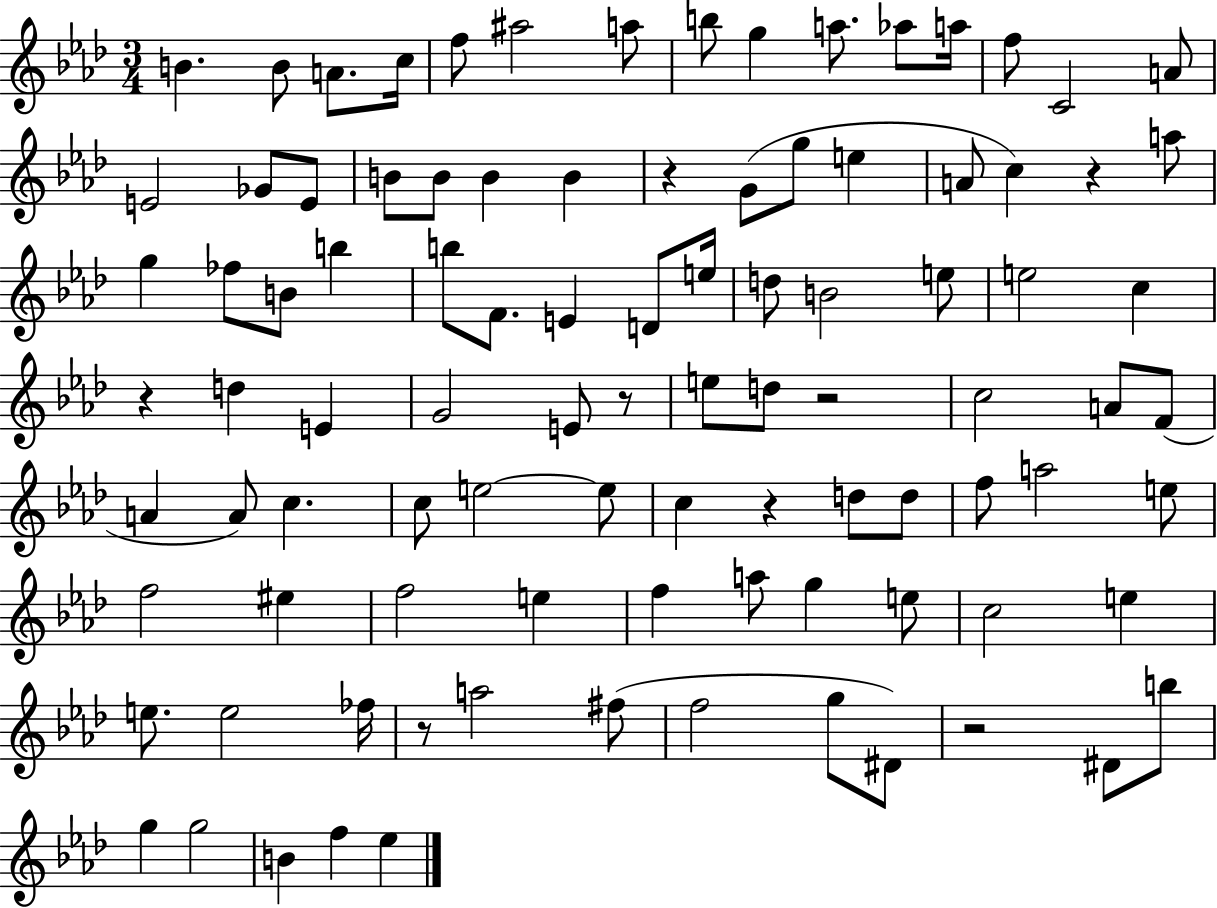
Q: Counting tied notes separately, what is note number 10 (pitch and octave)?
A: A5